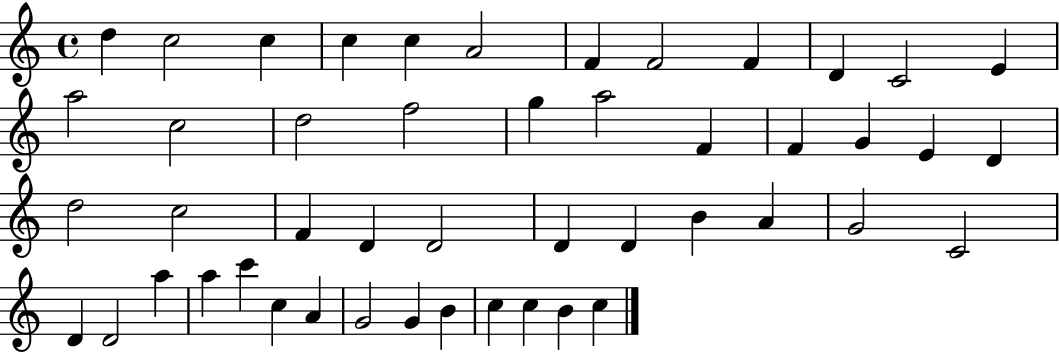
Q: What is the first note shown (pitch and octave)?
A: D5